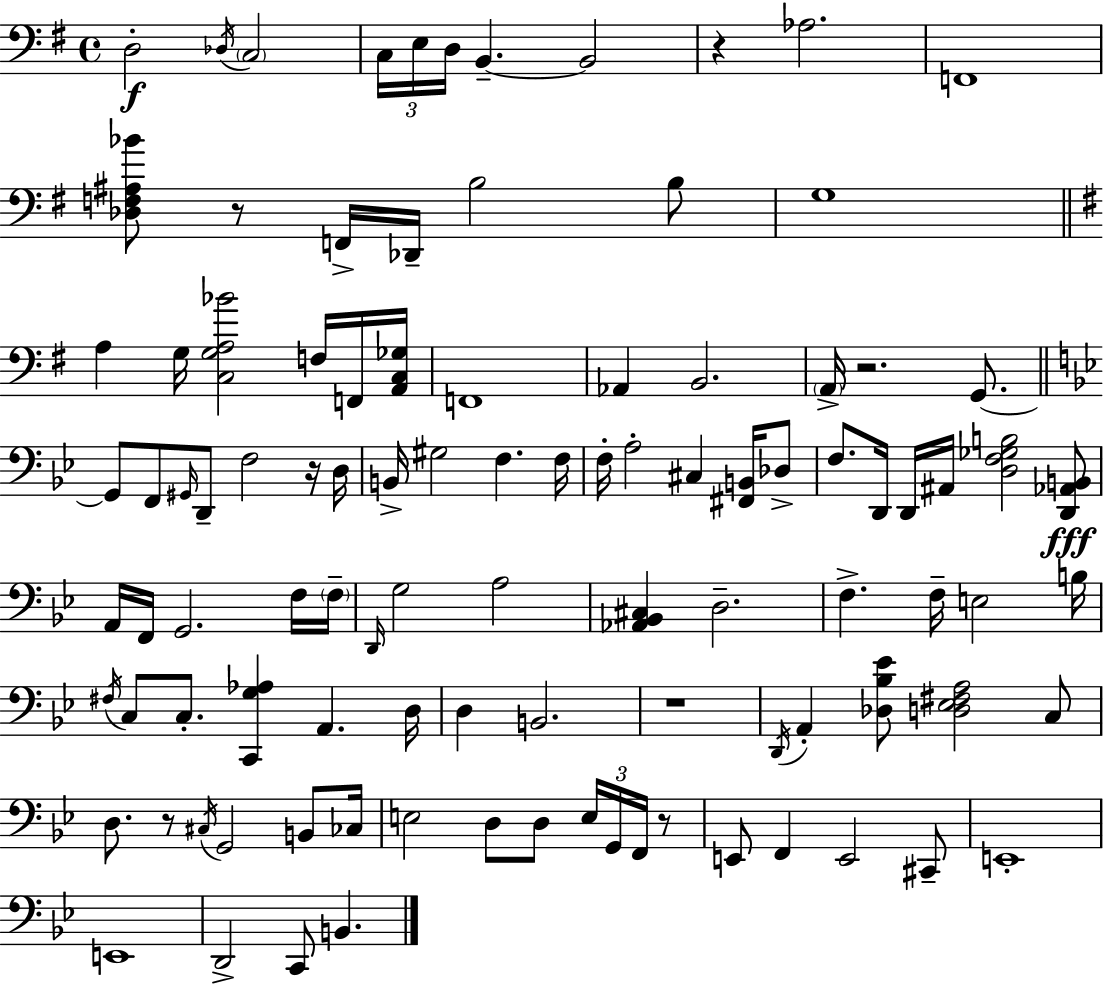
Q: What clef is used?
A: bass